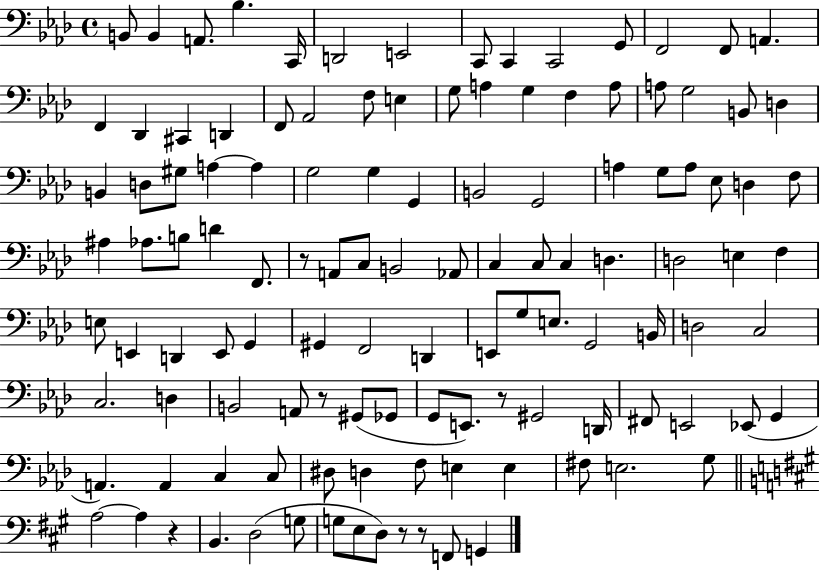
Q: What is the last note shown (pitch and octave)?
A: G2